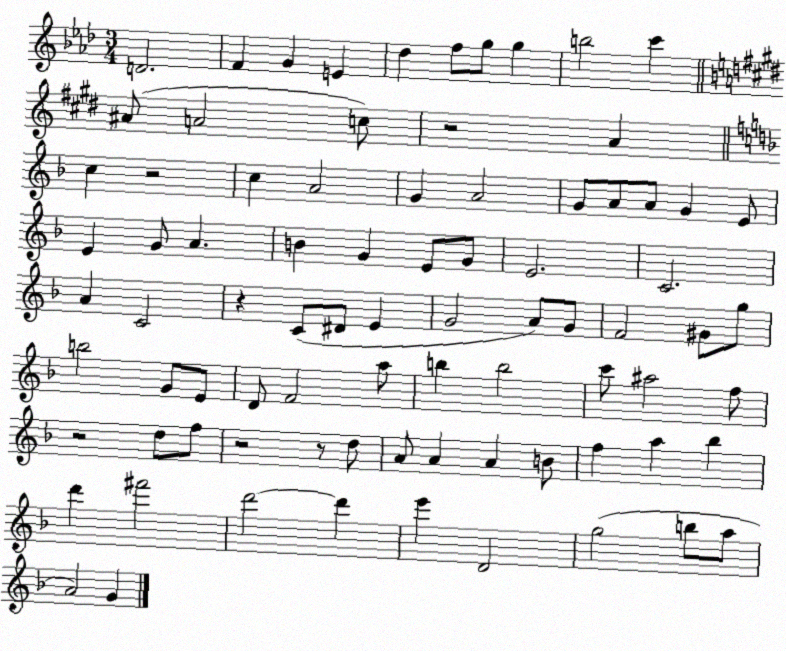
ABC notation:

X:1
T:
M:3/4
L:1/8
K:Ab
=D6 | F2 G2 =E2 | d2 f g g2 | =b4 c'2 ||
K:E
(^A =A4 =c) | z4 A2 ||
K:F
c2 z4 | c2 A4 | G2 A4 | G A A G2 E |
E2 G A3 | =B2 G2 E G | E6 | C6 |
A2 C4 | z2 (C ^D E2 | G4 A) G | F4 ^G =g |
=b4 G E | D F4 a | =b2 =b4 | c' ^a4 f |
z4 d f | z4 z d | A A2 A2 =B | f2 a2 b2 |
d'2 ^f'4 | d'4- d'2 | e'2 D4 | (g4 =b a |
A4) G2 |]